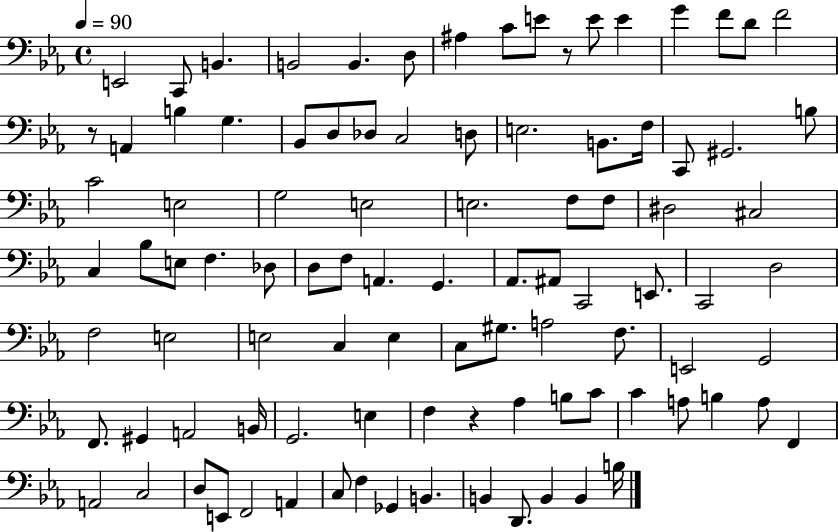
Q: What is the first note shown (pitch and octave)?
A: E2